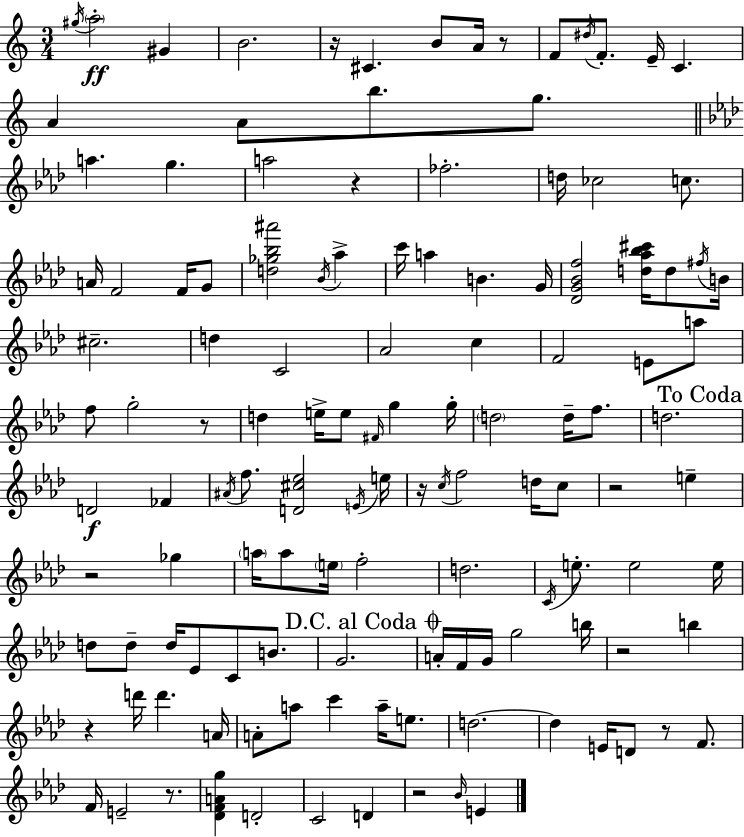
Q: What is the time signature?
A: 3/4